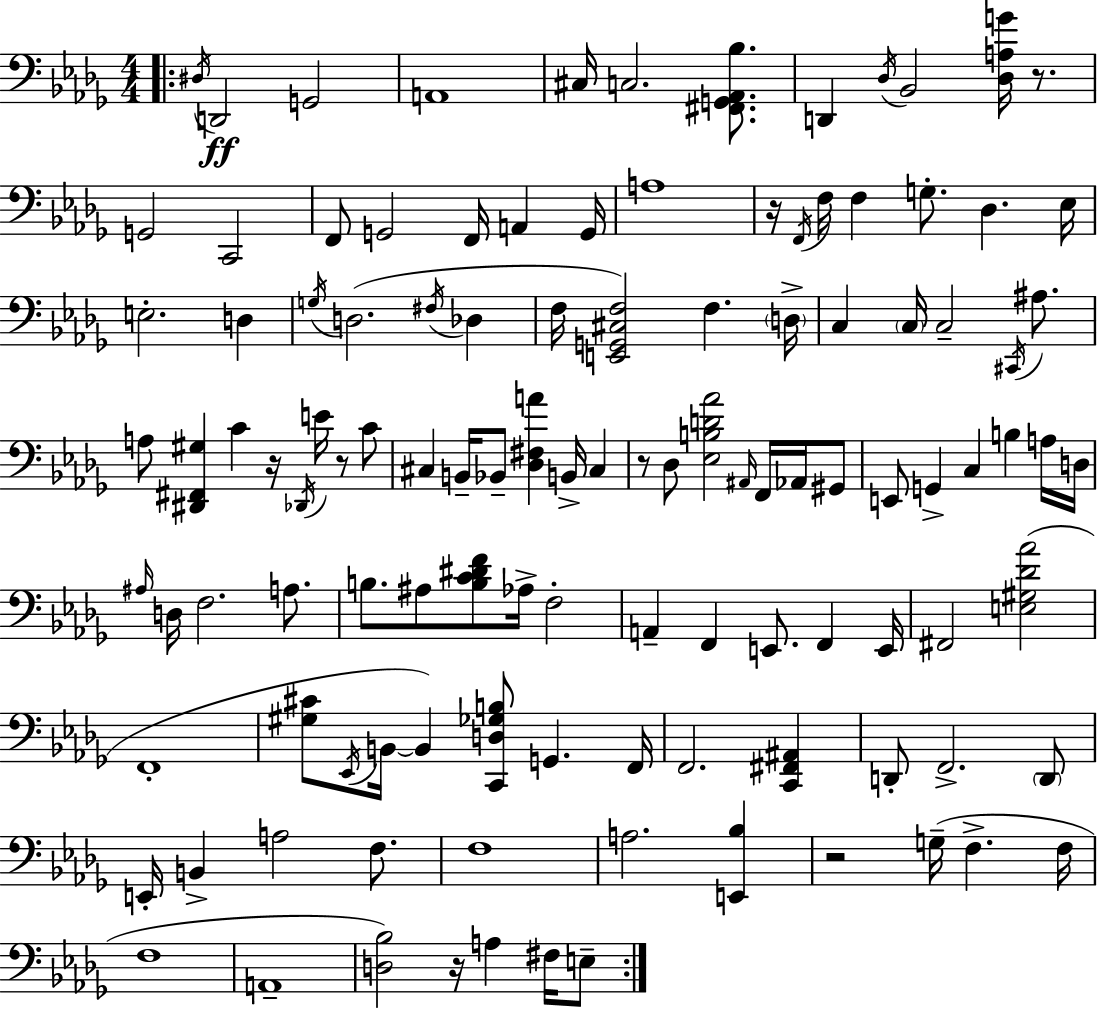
{
  \clef bass
  \numericTimeSignature
  \time 4/4
  \key bes \minor
  \repeat volta 2 { \bar ".|:" \acciaccatura { dis16 }\ff d,2 g,2 | a,1 | cis16 c2. <fis, g, aes, bes>8. | d,4 \acciaccatura { des16 } bes,2 <des a g'>16 r8. | \break g,2 c,2 | f,8 g,2 f,16 a,4 g,16 | a1 | r16 \acciaccatura { f,16 } f16 f4 g8.-. des4. ees16 | \break e2.-. d4 | \acciaccatura { g16 } d2.( \acciaccatura { fis16 } des4 | f16 <e, g, cis f>2) f4. \parenthesize d16-> | c4 \parenthesize c16 c2-- \acciaccatura { cis,16 } ais8. | \break a8 <dis, fis, gis>4 c'4 r16 \acciaccatura { des,16 } e'16 r8 c'8 | cis4 b,16-- bes,8-- <des fis a'>4 b,16-> cis4 | r8 des8 <ees b d' aes'>2 \grace { ais,16 } f,16 aes,16 gis,8 | e,8 g,4-> c4 b4 a16 d16 | \break \grace { ais16 } d16 f2. a8. | b8. ais8 <b c' dis' f'>8 aes16-> f2-. | a,4-- f,4 e,8. f,4 e,16 | fis,2 <e gis des' aes'>2( | \break f,1-. | <gis cis'>8 \acciaccatura { ees,16 } b,16~ b,4) <c, d ges b>8 g,4. f,16 | f,2. <c, fis, ais,>4 | d,8-. f,2.-> \parenthesize d,8 | \break e,16-. b,4-> a2 f8. | f1 | a2. <e, bes>4 | r2 g16--( f4.-> f16 | \break f1 | a,1-- | <d bes>2) r16 a4 fis16 e8-- | }
}